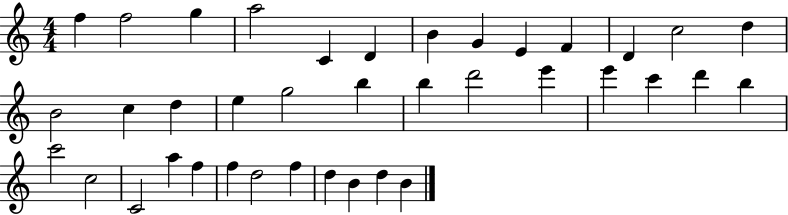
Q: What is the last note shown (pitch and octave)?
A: B4